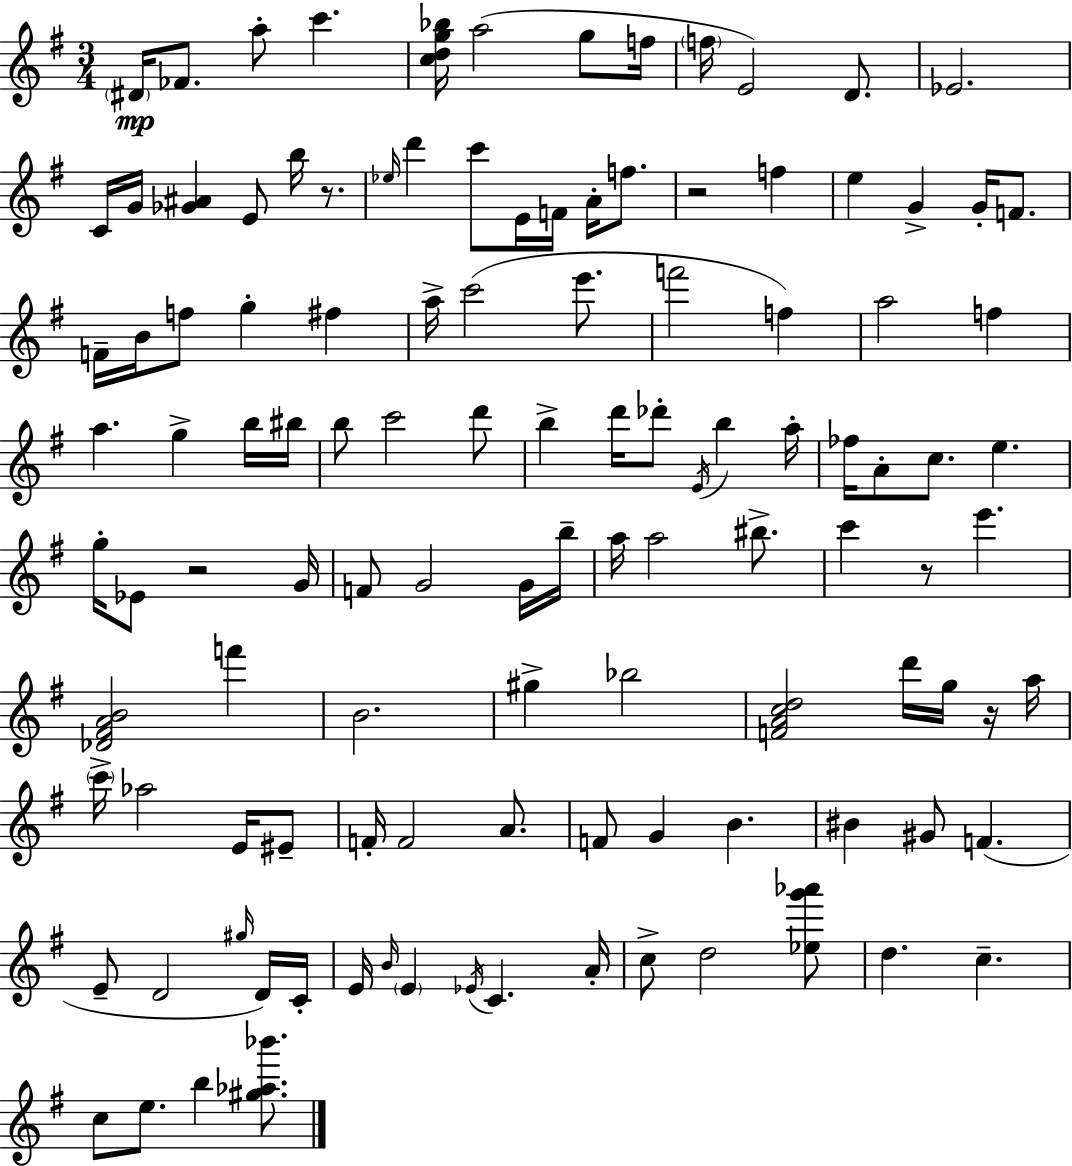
{
  \clef treble
  \numericTimeSignature
  \time 3/4
  \key e \minor
  \parenthesize dis'16\mp fes'8. a''8-. c'''4. | <c'' d'' g'' bes''>16 a''2( g''8 f''16 | \parenthesize f''16 e'2) d'8. | ees'2. | \break c'16 g'16 <ges' ais'>4 e'8 b''16 r8. | \grace { ees''16 } d'''4 c'''8 e'16 f'16 a'16-. f''8. | r2 f''4 | e''4 g'4-> g'16-. f'8. | \break f'16-- b'16 f''8 g''4-. fis''4 | a''16-> c'''2( e'''8. | f'''2 f''4) | a''2 f''4 | \break a''4. g''4-> b''16 bis''16 | b''8 c'''2 d'''8 | b''4-> d'''16 des'''8-. \acciaccatura { e'16 } b''4 a''16-. | fes''16 a'8-. c''8. e''4. | \break g''16-. ees'8 r2 g'16 | f'8 g'2 g'16 b''16-- | a''16 a''2 bis''8.-> | c'''4 r8 e'''4. | \break <des' fis' a' b'>2 f'''4 | b'2. | gis''4-> bes''2 | <f' a' c'' d''>2 d'''16 g''16 r16 a''16 | \break \parenthesize c'''16-> aes''2 e'16 eis'8-- | f'16-. f'2 a'8. | f'8 g'4 b'4. | bis'4 gis'8 f'4.( | \break e'8-- d'2 \grace { gis''16 } d'16) c'16-. | e'16 \grace { b'16 } \parenthesize e'4 \acciaccatura { ees'16 } c'4. a'16-. | c''8-> d''2 <ees'' g''' aes'''>8 | d''4. c''4.-- | \break c''8 e''8. b''4 <gis'' aes'' bes'''>8. | \bar "|."
}